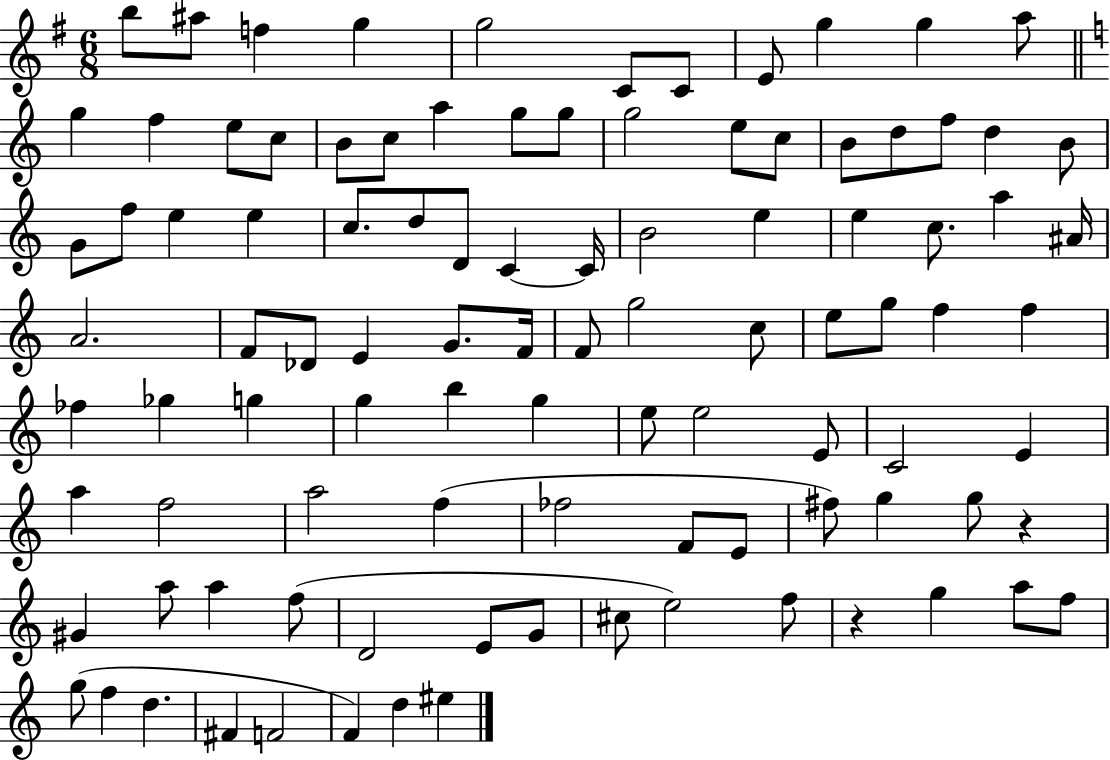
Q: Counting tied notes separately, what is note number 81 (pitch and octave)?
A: F5